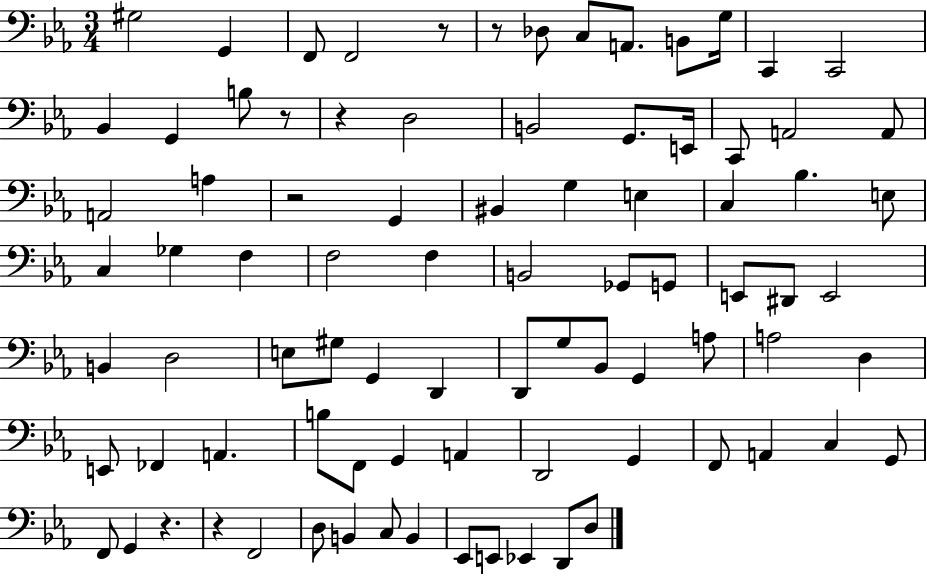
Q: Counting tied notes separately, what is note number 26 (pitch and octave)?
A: G3